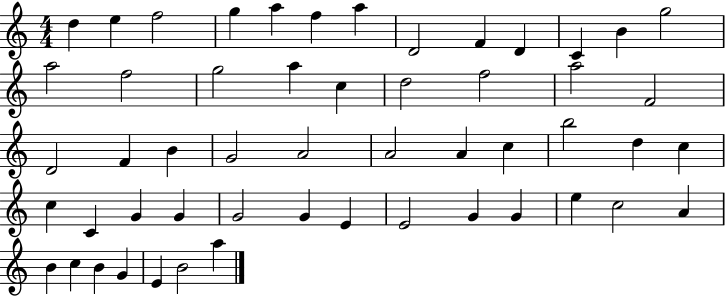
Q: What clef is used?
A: treble